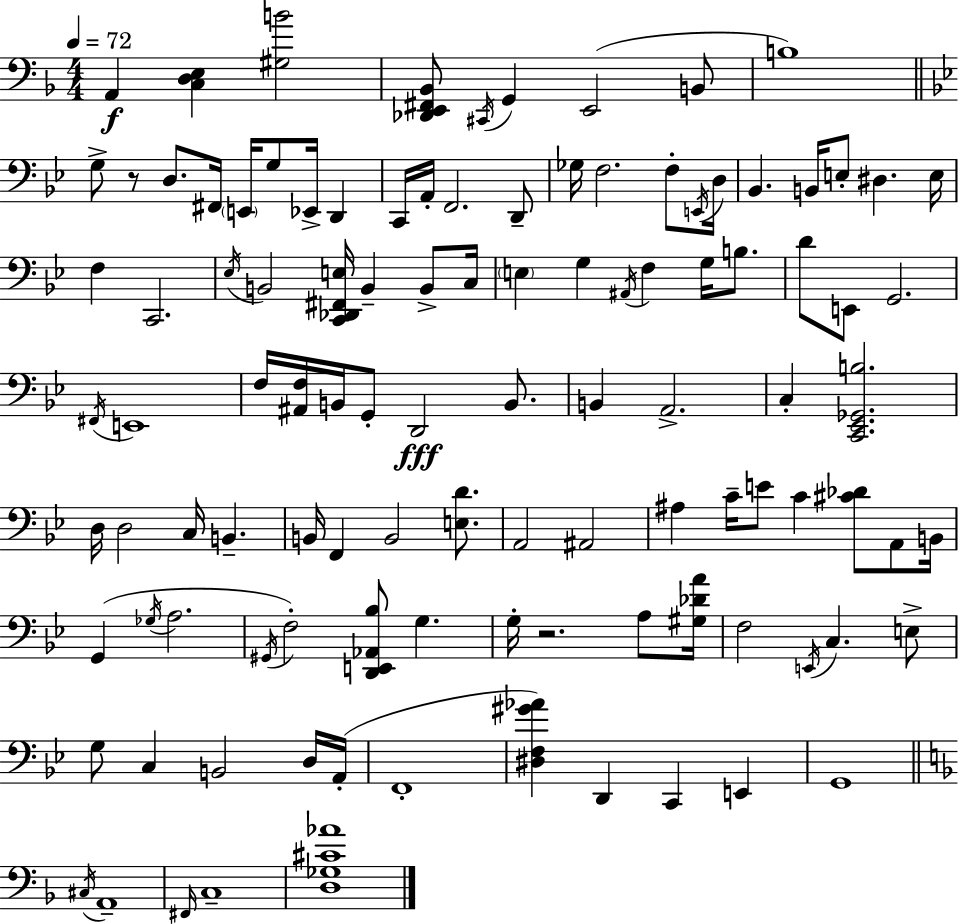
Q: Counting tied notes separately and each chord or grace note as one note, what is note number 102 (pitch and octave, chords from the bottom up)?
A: C#3